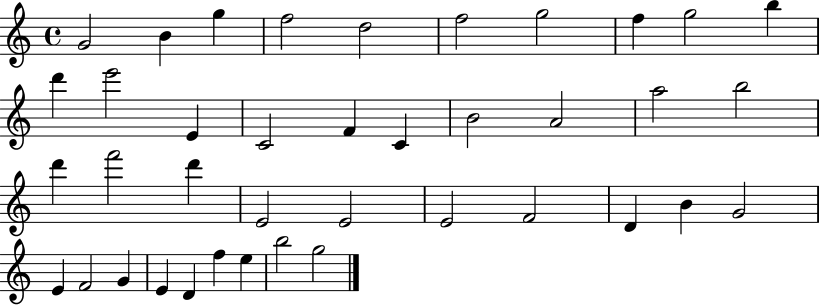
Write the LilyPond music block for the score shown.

{
  \clef treble
  \time 4/4
  \defaultTimeSignature
  \key c \major
  g'2 b'4 g''4 | f''2 d''2 | f''2 g''2 | f''4 g''2 b''4 | \break d'''4 e'''2 e'4 | c'2 f'4 c'4 | b'2 a'2 | a''2 b''2 | \break d'''4 f'''2 d'''4 | e'2 e'2 | e'2 f'2 | d'4 b'4 g'2 | \break e'4 f'2 g'4 | e'4 d'4 f''4 e''4 | b''2 g''2 | \bar "|."
}